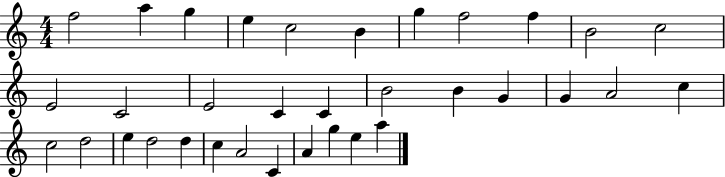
F5/h A5/q G5/q E5/q C5/h B4/q G5/q F5/h F5/q B4/h C5/h E4/h C4/h E4/h C4/q C4/q B4/h B4/q G4/q G4/q A4/h C5/q C5/h D5/h E5/q D5/h D5/q C5/q A4/h C4/q A4/q G5/q E5/q A5/q